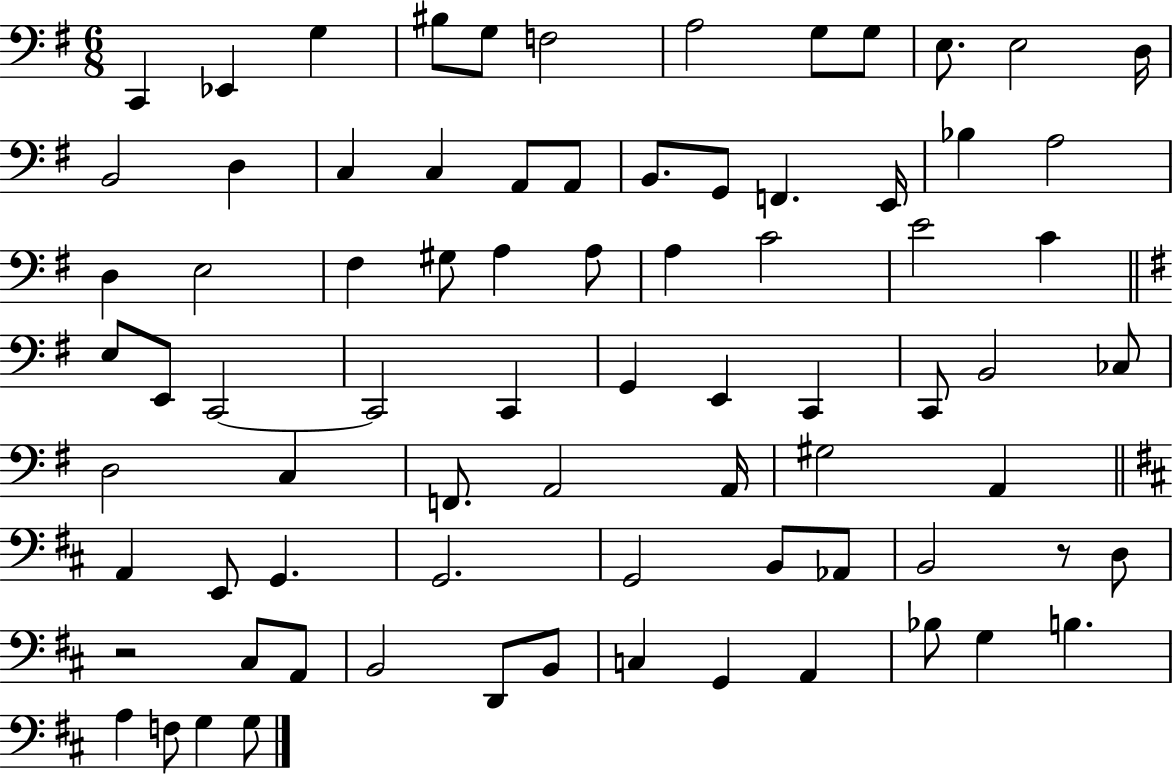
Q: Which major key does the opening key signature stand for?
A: G major